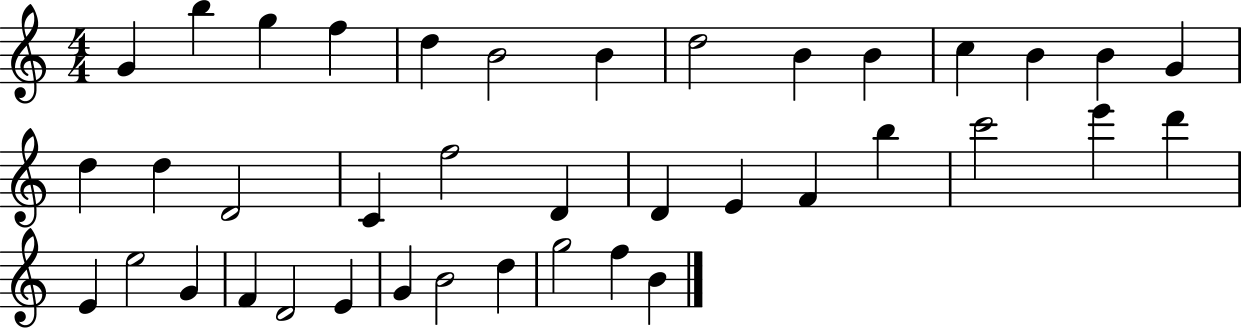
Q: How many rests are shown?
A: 0